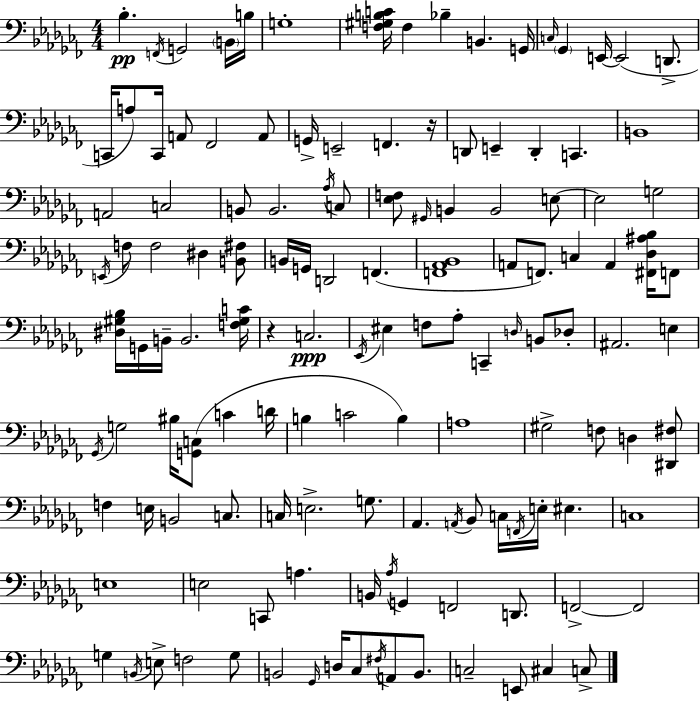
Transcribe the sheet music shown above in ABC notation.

X:1
T:
M:4/4
L:1/8
K:Abm clef=bass
!pp!.B,3 {/=F,,/2} =G,,4 =B,,/2 =B,/2 | .=G,8 | [=F,^G,=B,=C]/2 =F,2 !tenuto!_B,2 =B,,3 =G,,/2 | {=C,/2} G,,2 =E,,/2- (=E,,4 !accent!=D,,3/2 |
=C,,/2 =A,) =C,,/2 =A,, F,,4 =A,, | !accent!=G,,/2 !tenuto!=E,,4 =F,,3 z/2 | =D,, !tenuto!=E,,2 .=D,,2 =C,,3 | =B,,8 |
=A,,4 =C,4 | =B,, =B,,6 {/A,/2} =C, | [E,=F,] {^G,,/2} =B,,2 =B,,4 =E,- | =E,4 =G,4 |
{/=E,,/2} =F, =F,4 ^D,2 [=B,,^F,] | =B,,/2 =G,,/2 =D,,4 (=F,,3 | [=F,,A,,B,,]8 | =A,, =F,,3/2) =C,2 =A,,2 [^F,,D,^A,B,]/2 =F,, |
[^D,^G,B,]/2 =G,,/2 !tenuto!=B,,/2 =B,,6 [=F,^G,=C]/2 | z2 !ppp!=C,6 | {/E,,/2} ^E,2 =F, .A, !tenuto!=C,,2 {=D,/2} =B,, ._D, | ^A,,6 =E,2 |
{/G,,/2} =G,4 ^B,/2 ([=G,,=C,] =C2 =D/2 | =B,2 =C4 =B,2) | =A,8 | !accent!^G,4 =F, =D,2 [^D,,^F,] |
=F,2 =E,/2 =B,,4 =C,3/2 | =C,/2 !accent!=E,6 =G,3/2 | A,,3 {/=A,,/2} B,, =C,/2 {/=F,,/2} .=E,/2 ^E,3 | =C,8 |
=E,8 | =E,4 =C,, =A,3 | =B,,/2 {/A,/2} =G,,2 =F,,4 =D,,3/2 | !accent!=F,,4- =F,,4 |
=G,2 {/=B,,/2} !accent!=E, =F,4 =G, | =B,,4 {G,,/2} =D,/2 C, {/^F,/2} =A,, =B,,3/2 | !tenuto!=C,4 =E,, ^C,2 !accent!=C, |]